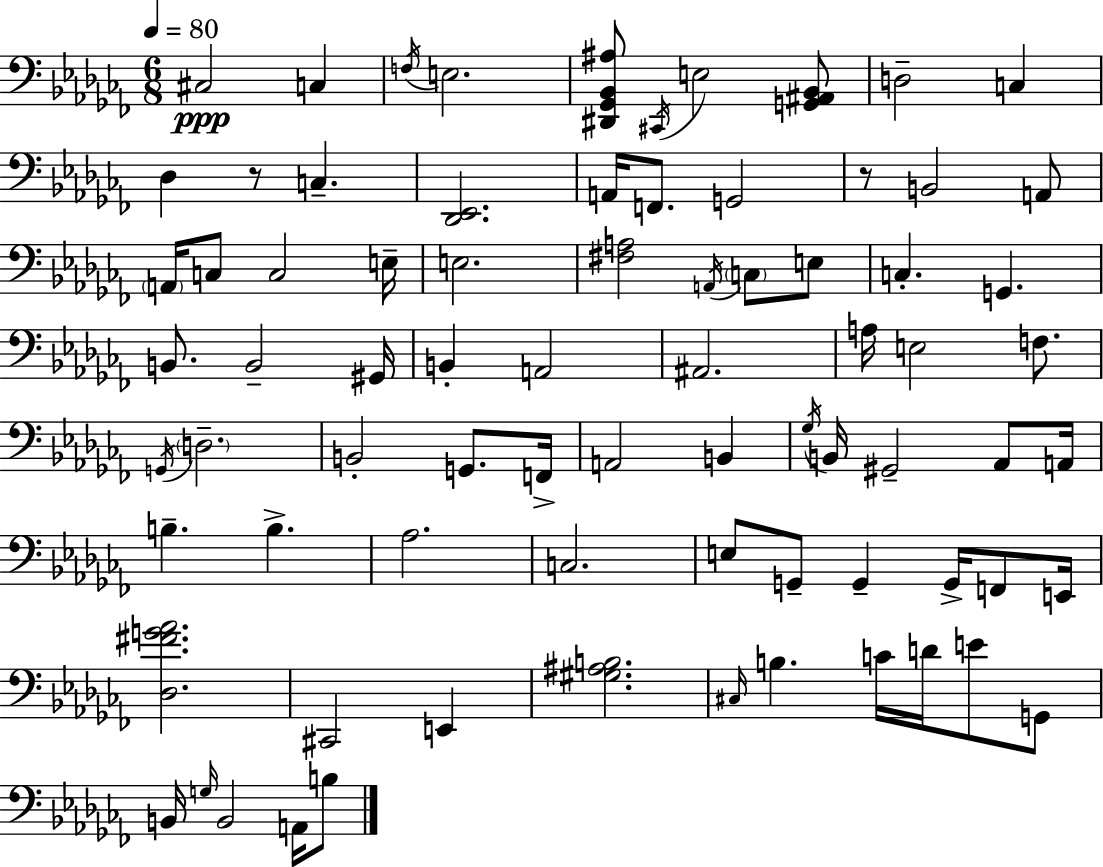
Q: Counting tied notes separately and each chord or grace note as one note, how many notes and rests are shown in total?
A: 77